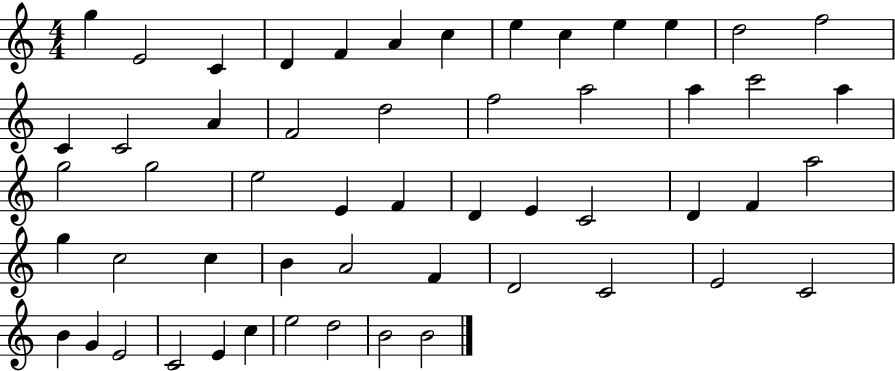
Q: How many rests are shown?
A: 0